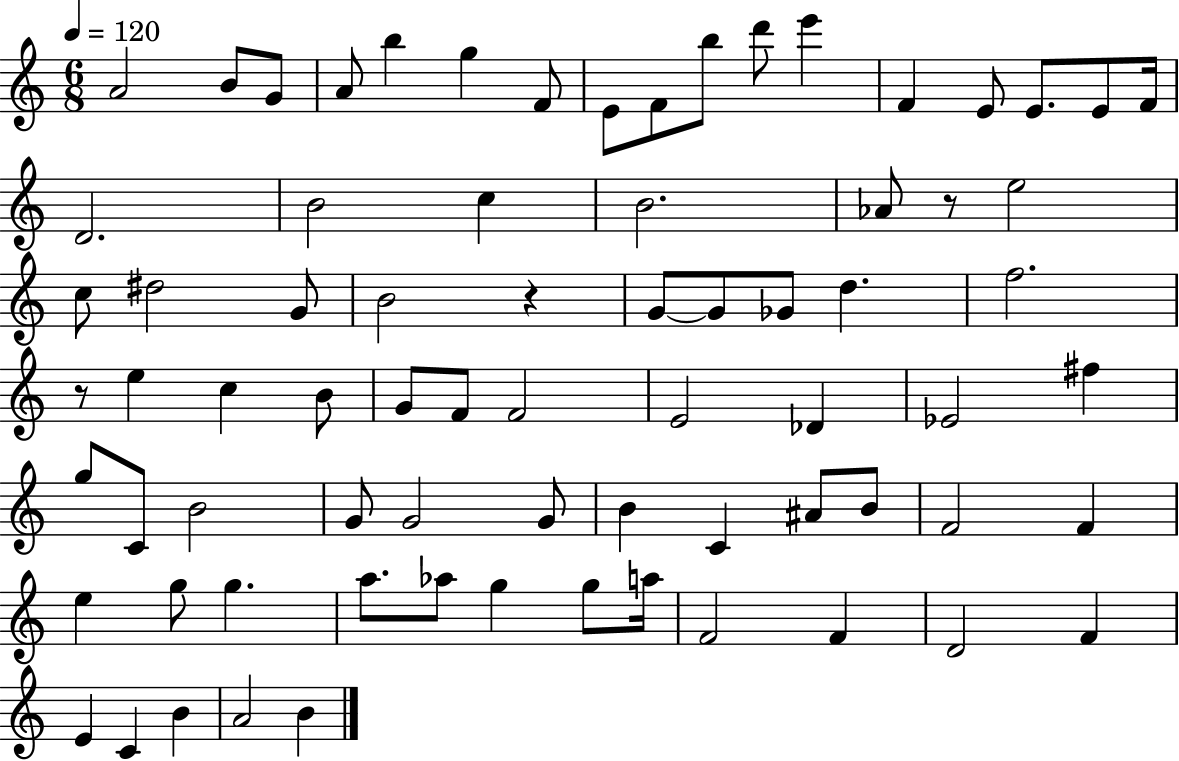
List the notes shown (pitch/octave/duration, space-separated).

A4/h B4/e G4/e A4/e B5/q G5/q F4/e E4/e F4/e B5/e D6/e E6/q F4/q E4/e E4/e. E4/e F4/s D4/h. B4/h C5/q B4/h. Ab4/e R/e E5/h C5/e D#5/h G4/e B4/h R/q G4/e G4/e Gb4/e D5/q. F5/h. R/e E5/q C5/q B4/e G4/e F4/e F4/h E4/h Db4/q Eb4/h F#5/q G5/e C4/e B4/h G4/e G4/h G4/e B4/q C4/q A#4/e B4/e F4/h F4/q E5/q G5/e G5/q. A5/e. Ab5/e G5/q G5/e A5/s F4/h F4/q D4/h F4/q E4/q C4/q B4/q A4/h B4/q